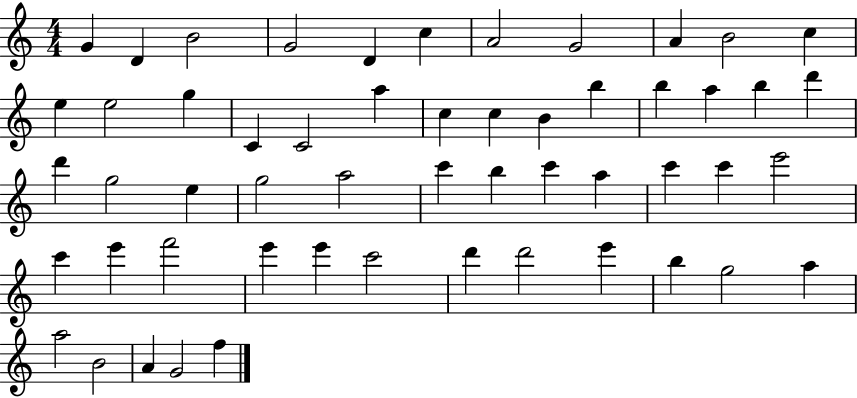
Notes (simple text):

G4/q D4/q B4/h G4/h D4/q C5/q A4/h G4/h A4/q B4/h C5/q E5/q E5/h G5/q C4/q C4/h A5/q C5/q C5/q B4/q B5/q B5/q A5/q B5/q D6/q D6/q G5/h E5/q G5/h A5/h C6/q B5/q C6/q A5/q C6/q C6/q E6/h C6/q E6/q F6/h E6/q E6/q C6/h D6/q D6/h E6/q B5/q G5/h A5/q A5/h B4/h A4/q G4/h F5/q